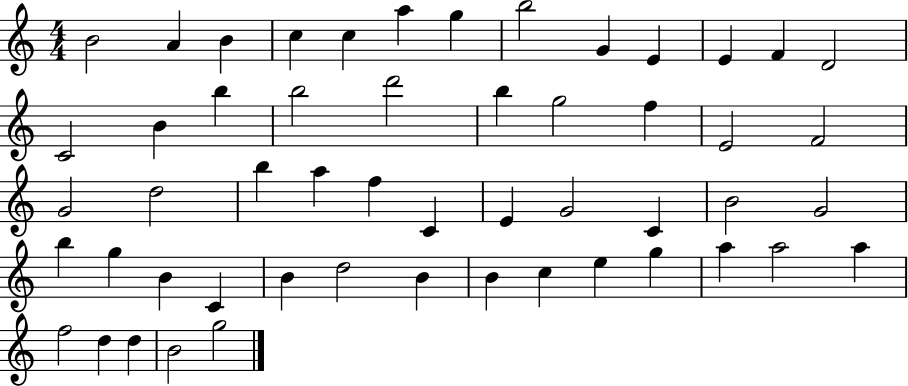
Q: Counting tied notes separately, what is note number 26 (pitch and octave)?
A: B5